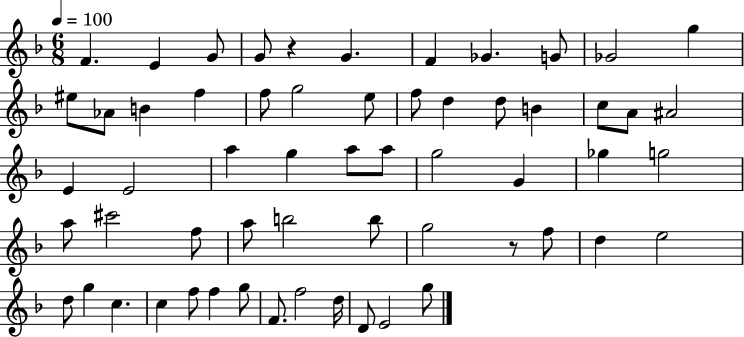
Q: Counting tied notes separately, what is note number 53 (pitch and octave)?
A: F5